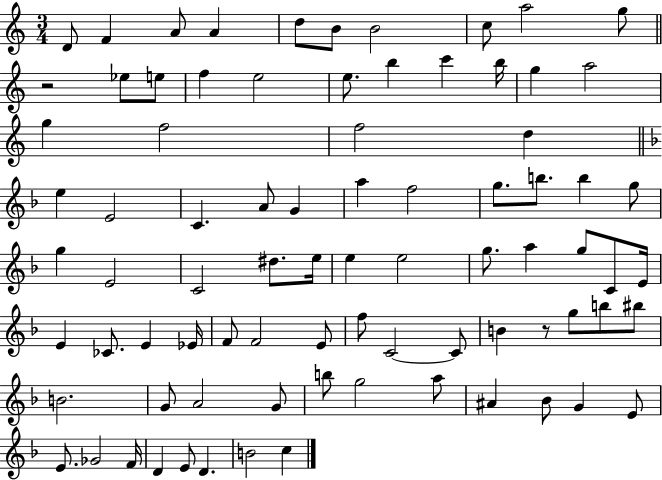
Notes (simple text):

D4/e F4/q A4/e A4/q D5/e B4/e B4/h C5/e A5/h G5/e R/h Eb5/e E5/e F5/q E5/h E5/e. B5/q C6/q B5/s G5/q A5/h G5/q F5/h F5/h D5/q E5/q E4/h C4/q. A4/e G4/q A5/q F5/h G5/e. B5/e. B5/q G5/e G5/q E4/h C4/h D#5/e. E5/s E5/q E5/h G5/e. A5/q G5/e C4/e E4/s E4/q Cb4/e. E4/q Eb4/s F4/e F4/h E4/e F5/e C4/h C4/e B4/q R/e G5/e B5/e B#5/e B4/h. G4/e A4/h G4/e B5/e G5/h A5/e A#4/q Bb4/e G4/q E4/e E4/e. Gb4/h F4/s D4/q E4/e D4/q. B4/h C5/q